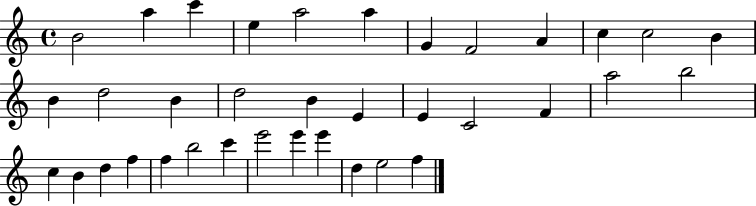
X:1
T:
M:C
L:1/8
K:C
B4 a2 c'2 | e2 a4 a2 | G2 F4 A2 | c2 c4 B2 |
B2 d4 B2 | d4 B2 E2 | E2 C4 F2 | a4 b4 |
c2 B2 d2 f2 | f2 b4 c'2 | e'4 e'2 e'2 | d2 e4 f2 |]